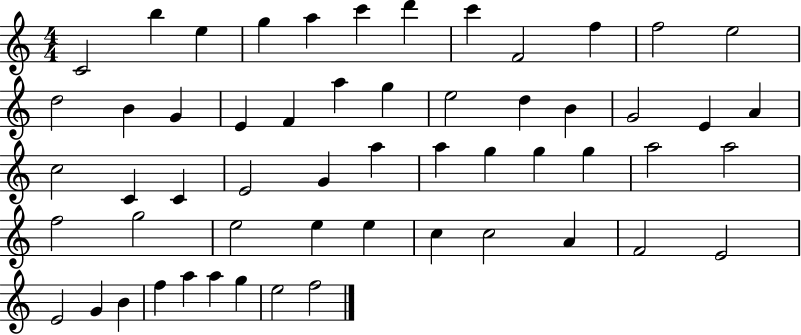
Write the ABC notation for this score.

X:1
T:
M:4/4
L:1/8
K:C
C4 b2 e2 | g2 a2 c'2 d'2 | c'2 F4 f2 | f4 e4 |
d4 B2 G2 | E2 F2 a2 g2 | e4 d2 B2 | G4 E2 A2 |
c4 C2 C2 | E4 G2 a2 | a2 g2 g2 g2 | a4 a4 |
f4 g4 | e4 e2 e2 | c2 c4 A2 | F4 E4 |
E4 G2 B2 | f2 a2 a2 g2 | e4 f4 |]